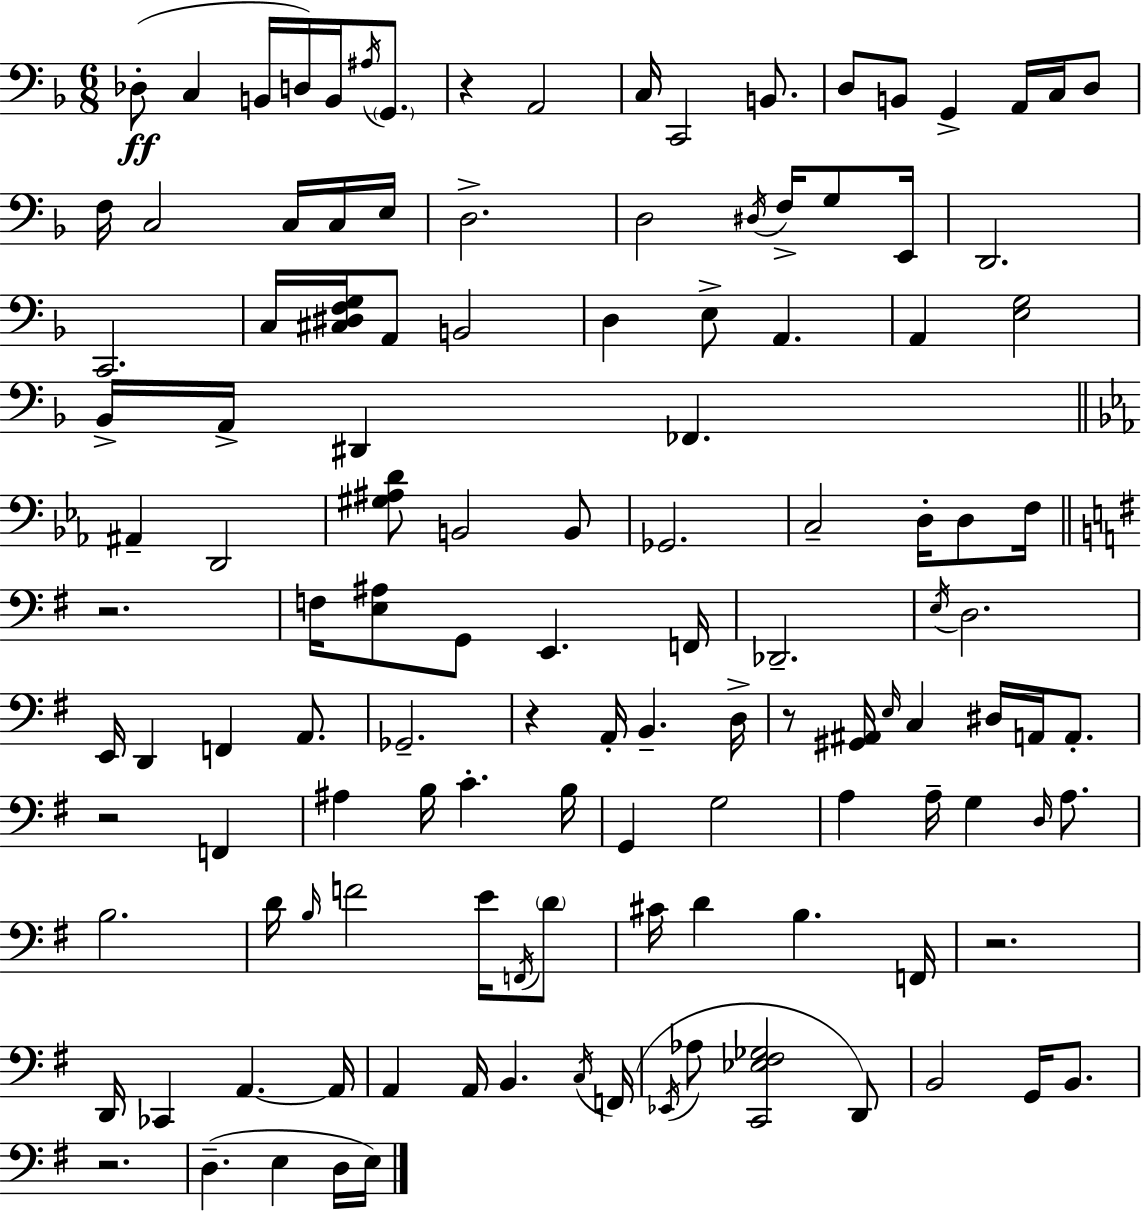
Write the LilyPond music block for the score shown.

{
  \clef bass
  \numericTimeSignature
  \time 6/8
  \key d \minor
  des8-.(\ff c4 b,16 d16) b,16 \acciaccatura { ais16 } \parenthesize g,8. | r4 a,2 | c16 c,2 b,8. | d8 b,8 g,4-> a,16 c16 d8 | \break f16 c2 c16 c16 e16 | d2.-> | d2 \acciaccatura { dis16 } f16-> g8 e,16 | d,2. | \break c,2. | c16 <cis dis f g>16 a,8 b,2 | d4 e8-> a,4. | a,4 <e g>2 | \break bes,16-> a,16-> dis,4 fes,4. | \bar "||" \break \key ees \major ais,4-- d,2 | <gis ais d'>8 b,2 b,8 | ges,2. | c2-- d16-. d8 f16 | \break \bar "||" \break \key g \major r2. | f16 <e ais>8 g,8 e,4. f,16 | des,2.-- | \acciaccatura { e16 } d2. | \break e,16 d,4 f,4 a,8. | ges,2.-- | r4 a,16-. b,4.-- d16-> | r8 <gis, ais,>16 \grace { e16 } c4 dis16 a,16 a,8.-. | \break r2 f,4 | ais4 b16 c'4.-. b16 | g,4 g2 | a4 a16-- g4 \grace { d16 } a8. | \break b2. | d'16 \grace { b16 } f'2 e'16 \acciaccatura { f,16 } \parenthesize d'8 | cis'16 d'4 b4. f,16 | r2. | \break d,16 ces,4 a,4.~ a,16 | a,4 a,16 b,4. \acciaccatura { c16 } f,16( | \acciaccatura { ees,16 } aes8 <c, ees fis ges>2 d,8) | b,2 g,16 b,8. | \break r2. | d4.--( e4 d16 e16) | \bar "|."
}